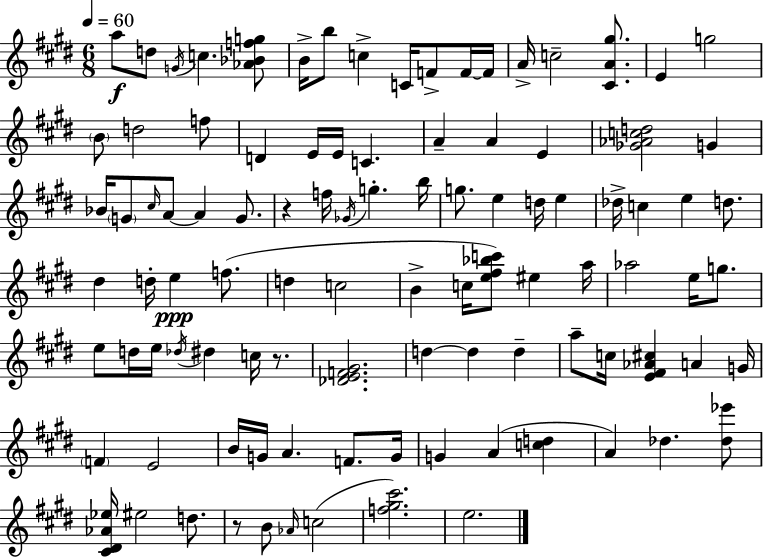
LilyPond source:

{
  \clef treble
  \numericTimeSignature
  \time 6/8
  \key e \major
  \tempo 4 = 60
  a''8\f d''8 \acciaccatura { g'16 } c''4. <aes' bes' f'' g''>8 | b'16-> b''8 c''4-> c'16 f'8-> f'16~ f'16 | a'16-> c''2-- <cis' a' gis''>8. | e'4 g''2 | \break \parenthesize b'8 d''2 f''8 | d'4 e'16 e'16 c'4. | a'4-- a'4 e'4 | <ges' aes' c'' d''>2 g'4 | \break bes'16 \parenthesize g'8 \grace { cis''16 } a'8~ a'4 g'8. | r4 f''16 \acciaccatura { ges'16 } g''4.-. b''16 | g''8. e''4 d''16 e''4 | des''16-> c''4 e''4 d''8. | \break dis''4 d''16-. e''4\ppp f''8.( | d''4 c''2 | b'4-> c''16 <e'' fis'' bes'' c'''>8) eis''4 a''16 | aes''2 e''16 g''8. | \break e''8 d''16 e''16 \acciaccatura { des''16 } dis''4 c''16 r8. | <des' e' f' gis'>2. | d''4~ d''4 d''4-- | a''8-- c''16 <e' fis' aes' cis''>4 a'4 g'16 | \break \parenthesize f'4 e'2 | b'16 g'16 a'4. f'8. g'16 | g'4 a'4( <c'' d''>4 | a'4) des''4. <des'' ees'''>8 | \break <cis' dis' aes' ees''>16 eis''2 d''8. | r8 b'8 \grace { aes'16 }( c''2 | <f'' gis'' cis'''>2.) | e''2. | \break \bar "|."
}